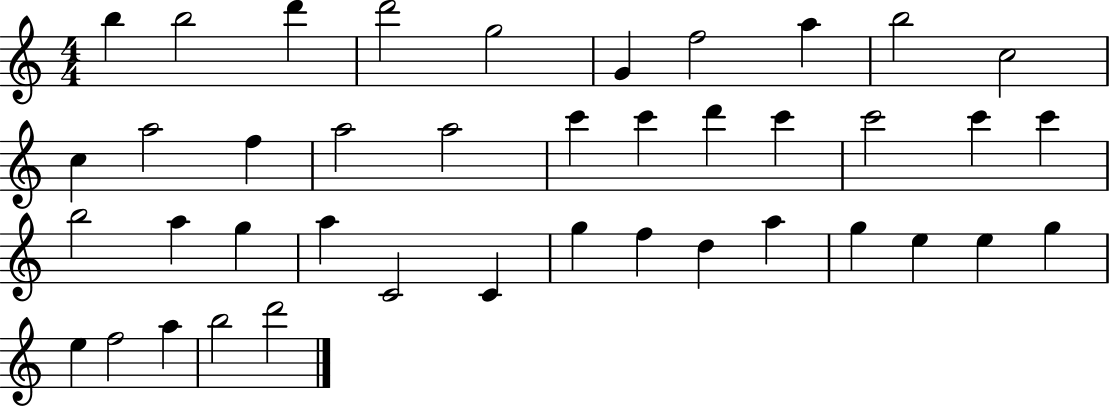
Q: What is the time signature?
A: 4/4